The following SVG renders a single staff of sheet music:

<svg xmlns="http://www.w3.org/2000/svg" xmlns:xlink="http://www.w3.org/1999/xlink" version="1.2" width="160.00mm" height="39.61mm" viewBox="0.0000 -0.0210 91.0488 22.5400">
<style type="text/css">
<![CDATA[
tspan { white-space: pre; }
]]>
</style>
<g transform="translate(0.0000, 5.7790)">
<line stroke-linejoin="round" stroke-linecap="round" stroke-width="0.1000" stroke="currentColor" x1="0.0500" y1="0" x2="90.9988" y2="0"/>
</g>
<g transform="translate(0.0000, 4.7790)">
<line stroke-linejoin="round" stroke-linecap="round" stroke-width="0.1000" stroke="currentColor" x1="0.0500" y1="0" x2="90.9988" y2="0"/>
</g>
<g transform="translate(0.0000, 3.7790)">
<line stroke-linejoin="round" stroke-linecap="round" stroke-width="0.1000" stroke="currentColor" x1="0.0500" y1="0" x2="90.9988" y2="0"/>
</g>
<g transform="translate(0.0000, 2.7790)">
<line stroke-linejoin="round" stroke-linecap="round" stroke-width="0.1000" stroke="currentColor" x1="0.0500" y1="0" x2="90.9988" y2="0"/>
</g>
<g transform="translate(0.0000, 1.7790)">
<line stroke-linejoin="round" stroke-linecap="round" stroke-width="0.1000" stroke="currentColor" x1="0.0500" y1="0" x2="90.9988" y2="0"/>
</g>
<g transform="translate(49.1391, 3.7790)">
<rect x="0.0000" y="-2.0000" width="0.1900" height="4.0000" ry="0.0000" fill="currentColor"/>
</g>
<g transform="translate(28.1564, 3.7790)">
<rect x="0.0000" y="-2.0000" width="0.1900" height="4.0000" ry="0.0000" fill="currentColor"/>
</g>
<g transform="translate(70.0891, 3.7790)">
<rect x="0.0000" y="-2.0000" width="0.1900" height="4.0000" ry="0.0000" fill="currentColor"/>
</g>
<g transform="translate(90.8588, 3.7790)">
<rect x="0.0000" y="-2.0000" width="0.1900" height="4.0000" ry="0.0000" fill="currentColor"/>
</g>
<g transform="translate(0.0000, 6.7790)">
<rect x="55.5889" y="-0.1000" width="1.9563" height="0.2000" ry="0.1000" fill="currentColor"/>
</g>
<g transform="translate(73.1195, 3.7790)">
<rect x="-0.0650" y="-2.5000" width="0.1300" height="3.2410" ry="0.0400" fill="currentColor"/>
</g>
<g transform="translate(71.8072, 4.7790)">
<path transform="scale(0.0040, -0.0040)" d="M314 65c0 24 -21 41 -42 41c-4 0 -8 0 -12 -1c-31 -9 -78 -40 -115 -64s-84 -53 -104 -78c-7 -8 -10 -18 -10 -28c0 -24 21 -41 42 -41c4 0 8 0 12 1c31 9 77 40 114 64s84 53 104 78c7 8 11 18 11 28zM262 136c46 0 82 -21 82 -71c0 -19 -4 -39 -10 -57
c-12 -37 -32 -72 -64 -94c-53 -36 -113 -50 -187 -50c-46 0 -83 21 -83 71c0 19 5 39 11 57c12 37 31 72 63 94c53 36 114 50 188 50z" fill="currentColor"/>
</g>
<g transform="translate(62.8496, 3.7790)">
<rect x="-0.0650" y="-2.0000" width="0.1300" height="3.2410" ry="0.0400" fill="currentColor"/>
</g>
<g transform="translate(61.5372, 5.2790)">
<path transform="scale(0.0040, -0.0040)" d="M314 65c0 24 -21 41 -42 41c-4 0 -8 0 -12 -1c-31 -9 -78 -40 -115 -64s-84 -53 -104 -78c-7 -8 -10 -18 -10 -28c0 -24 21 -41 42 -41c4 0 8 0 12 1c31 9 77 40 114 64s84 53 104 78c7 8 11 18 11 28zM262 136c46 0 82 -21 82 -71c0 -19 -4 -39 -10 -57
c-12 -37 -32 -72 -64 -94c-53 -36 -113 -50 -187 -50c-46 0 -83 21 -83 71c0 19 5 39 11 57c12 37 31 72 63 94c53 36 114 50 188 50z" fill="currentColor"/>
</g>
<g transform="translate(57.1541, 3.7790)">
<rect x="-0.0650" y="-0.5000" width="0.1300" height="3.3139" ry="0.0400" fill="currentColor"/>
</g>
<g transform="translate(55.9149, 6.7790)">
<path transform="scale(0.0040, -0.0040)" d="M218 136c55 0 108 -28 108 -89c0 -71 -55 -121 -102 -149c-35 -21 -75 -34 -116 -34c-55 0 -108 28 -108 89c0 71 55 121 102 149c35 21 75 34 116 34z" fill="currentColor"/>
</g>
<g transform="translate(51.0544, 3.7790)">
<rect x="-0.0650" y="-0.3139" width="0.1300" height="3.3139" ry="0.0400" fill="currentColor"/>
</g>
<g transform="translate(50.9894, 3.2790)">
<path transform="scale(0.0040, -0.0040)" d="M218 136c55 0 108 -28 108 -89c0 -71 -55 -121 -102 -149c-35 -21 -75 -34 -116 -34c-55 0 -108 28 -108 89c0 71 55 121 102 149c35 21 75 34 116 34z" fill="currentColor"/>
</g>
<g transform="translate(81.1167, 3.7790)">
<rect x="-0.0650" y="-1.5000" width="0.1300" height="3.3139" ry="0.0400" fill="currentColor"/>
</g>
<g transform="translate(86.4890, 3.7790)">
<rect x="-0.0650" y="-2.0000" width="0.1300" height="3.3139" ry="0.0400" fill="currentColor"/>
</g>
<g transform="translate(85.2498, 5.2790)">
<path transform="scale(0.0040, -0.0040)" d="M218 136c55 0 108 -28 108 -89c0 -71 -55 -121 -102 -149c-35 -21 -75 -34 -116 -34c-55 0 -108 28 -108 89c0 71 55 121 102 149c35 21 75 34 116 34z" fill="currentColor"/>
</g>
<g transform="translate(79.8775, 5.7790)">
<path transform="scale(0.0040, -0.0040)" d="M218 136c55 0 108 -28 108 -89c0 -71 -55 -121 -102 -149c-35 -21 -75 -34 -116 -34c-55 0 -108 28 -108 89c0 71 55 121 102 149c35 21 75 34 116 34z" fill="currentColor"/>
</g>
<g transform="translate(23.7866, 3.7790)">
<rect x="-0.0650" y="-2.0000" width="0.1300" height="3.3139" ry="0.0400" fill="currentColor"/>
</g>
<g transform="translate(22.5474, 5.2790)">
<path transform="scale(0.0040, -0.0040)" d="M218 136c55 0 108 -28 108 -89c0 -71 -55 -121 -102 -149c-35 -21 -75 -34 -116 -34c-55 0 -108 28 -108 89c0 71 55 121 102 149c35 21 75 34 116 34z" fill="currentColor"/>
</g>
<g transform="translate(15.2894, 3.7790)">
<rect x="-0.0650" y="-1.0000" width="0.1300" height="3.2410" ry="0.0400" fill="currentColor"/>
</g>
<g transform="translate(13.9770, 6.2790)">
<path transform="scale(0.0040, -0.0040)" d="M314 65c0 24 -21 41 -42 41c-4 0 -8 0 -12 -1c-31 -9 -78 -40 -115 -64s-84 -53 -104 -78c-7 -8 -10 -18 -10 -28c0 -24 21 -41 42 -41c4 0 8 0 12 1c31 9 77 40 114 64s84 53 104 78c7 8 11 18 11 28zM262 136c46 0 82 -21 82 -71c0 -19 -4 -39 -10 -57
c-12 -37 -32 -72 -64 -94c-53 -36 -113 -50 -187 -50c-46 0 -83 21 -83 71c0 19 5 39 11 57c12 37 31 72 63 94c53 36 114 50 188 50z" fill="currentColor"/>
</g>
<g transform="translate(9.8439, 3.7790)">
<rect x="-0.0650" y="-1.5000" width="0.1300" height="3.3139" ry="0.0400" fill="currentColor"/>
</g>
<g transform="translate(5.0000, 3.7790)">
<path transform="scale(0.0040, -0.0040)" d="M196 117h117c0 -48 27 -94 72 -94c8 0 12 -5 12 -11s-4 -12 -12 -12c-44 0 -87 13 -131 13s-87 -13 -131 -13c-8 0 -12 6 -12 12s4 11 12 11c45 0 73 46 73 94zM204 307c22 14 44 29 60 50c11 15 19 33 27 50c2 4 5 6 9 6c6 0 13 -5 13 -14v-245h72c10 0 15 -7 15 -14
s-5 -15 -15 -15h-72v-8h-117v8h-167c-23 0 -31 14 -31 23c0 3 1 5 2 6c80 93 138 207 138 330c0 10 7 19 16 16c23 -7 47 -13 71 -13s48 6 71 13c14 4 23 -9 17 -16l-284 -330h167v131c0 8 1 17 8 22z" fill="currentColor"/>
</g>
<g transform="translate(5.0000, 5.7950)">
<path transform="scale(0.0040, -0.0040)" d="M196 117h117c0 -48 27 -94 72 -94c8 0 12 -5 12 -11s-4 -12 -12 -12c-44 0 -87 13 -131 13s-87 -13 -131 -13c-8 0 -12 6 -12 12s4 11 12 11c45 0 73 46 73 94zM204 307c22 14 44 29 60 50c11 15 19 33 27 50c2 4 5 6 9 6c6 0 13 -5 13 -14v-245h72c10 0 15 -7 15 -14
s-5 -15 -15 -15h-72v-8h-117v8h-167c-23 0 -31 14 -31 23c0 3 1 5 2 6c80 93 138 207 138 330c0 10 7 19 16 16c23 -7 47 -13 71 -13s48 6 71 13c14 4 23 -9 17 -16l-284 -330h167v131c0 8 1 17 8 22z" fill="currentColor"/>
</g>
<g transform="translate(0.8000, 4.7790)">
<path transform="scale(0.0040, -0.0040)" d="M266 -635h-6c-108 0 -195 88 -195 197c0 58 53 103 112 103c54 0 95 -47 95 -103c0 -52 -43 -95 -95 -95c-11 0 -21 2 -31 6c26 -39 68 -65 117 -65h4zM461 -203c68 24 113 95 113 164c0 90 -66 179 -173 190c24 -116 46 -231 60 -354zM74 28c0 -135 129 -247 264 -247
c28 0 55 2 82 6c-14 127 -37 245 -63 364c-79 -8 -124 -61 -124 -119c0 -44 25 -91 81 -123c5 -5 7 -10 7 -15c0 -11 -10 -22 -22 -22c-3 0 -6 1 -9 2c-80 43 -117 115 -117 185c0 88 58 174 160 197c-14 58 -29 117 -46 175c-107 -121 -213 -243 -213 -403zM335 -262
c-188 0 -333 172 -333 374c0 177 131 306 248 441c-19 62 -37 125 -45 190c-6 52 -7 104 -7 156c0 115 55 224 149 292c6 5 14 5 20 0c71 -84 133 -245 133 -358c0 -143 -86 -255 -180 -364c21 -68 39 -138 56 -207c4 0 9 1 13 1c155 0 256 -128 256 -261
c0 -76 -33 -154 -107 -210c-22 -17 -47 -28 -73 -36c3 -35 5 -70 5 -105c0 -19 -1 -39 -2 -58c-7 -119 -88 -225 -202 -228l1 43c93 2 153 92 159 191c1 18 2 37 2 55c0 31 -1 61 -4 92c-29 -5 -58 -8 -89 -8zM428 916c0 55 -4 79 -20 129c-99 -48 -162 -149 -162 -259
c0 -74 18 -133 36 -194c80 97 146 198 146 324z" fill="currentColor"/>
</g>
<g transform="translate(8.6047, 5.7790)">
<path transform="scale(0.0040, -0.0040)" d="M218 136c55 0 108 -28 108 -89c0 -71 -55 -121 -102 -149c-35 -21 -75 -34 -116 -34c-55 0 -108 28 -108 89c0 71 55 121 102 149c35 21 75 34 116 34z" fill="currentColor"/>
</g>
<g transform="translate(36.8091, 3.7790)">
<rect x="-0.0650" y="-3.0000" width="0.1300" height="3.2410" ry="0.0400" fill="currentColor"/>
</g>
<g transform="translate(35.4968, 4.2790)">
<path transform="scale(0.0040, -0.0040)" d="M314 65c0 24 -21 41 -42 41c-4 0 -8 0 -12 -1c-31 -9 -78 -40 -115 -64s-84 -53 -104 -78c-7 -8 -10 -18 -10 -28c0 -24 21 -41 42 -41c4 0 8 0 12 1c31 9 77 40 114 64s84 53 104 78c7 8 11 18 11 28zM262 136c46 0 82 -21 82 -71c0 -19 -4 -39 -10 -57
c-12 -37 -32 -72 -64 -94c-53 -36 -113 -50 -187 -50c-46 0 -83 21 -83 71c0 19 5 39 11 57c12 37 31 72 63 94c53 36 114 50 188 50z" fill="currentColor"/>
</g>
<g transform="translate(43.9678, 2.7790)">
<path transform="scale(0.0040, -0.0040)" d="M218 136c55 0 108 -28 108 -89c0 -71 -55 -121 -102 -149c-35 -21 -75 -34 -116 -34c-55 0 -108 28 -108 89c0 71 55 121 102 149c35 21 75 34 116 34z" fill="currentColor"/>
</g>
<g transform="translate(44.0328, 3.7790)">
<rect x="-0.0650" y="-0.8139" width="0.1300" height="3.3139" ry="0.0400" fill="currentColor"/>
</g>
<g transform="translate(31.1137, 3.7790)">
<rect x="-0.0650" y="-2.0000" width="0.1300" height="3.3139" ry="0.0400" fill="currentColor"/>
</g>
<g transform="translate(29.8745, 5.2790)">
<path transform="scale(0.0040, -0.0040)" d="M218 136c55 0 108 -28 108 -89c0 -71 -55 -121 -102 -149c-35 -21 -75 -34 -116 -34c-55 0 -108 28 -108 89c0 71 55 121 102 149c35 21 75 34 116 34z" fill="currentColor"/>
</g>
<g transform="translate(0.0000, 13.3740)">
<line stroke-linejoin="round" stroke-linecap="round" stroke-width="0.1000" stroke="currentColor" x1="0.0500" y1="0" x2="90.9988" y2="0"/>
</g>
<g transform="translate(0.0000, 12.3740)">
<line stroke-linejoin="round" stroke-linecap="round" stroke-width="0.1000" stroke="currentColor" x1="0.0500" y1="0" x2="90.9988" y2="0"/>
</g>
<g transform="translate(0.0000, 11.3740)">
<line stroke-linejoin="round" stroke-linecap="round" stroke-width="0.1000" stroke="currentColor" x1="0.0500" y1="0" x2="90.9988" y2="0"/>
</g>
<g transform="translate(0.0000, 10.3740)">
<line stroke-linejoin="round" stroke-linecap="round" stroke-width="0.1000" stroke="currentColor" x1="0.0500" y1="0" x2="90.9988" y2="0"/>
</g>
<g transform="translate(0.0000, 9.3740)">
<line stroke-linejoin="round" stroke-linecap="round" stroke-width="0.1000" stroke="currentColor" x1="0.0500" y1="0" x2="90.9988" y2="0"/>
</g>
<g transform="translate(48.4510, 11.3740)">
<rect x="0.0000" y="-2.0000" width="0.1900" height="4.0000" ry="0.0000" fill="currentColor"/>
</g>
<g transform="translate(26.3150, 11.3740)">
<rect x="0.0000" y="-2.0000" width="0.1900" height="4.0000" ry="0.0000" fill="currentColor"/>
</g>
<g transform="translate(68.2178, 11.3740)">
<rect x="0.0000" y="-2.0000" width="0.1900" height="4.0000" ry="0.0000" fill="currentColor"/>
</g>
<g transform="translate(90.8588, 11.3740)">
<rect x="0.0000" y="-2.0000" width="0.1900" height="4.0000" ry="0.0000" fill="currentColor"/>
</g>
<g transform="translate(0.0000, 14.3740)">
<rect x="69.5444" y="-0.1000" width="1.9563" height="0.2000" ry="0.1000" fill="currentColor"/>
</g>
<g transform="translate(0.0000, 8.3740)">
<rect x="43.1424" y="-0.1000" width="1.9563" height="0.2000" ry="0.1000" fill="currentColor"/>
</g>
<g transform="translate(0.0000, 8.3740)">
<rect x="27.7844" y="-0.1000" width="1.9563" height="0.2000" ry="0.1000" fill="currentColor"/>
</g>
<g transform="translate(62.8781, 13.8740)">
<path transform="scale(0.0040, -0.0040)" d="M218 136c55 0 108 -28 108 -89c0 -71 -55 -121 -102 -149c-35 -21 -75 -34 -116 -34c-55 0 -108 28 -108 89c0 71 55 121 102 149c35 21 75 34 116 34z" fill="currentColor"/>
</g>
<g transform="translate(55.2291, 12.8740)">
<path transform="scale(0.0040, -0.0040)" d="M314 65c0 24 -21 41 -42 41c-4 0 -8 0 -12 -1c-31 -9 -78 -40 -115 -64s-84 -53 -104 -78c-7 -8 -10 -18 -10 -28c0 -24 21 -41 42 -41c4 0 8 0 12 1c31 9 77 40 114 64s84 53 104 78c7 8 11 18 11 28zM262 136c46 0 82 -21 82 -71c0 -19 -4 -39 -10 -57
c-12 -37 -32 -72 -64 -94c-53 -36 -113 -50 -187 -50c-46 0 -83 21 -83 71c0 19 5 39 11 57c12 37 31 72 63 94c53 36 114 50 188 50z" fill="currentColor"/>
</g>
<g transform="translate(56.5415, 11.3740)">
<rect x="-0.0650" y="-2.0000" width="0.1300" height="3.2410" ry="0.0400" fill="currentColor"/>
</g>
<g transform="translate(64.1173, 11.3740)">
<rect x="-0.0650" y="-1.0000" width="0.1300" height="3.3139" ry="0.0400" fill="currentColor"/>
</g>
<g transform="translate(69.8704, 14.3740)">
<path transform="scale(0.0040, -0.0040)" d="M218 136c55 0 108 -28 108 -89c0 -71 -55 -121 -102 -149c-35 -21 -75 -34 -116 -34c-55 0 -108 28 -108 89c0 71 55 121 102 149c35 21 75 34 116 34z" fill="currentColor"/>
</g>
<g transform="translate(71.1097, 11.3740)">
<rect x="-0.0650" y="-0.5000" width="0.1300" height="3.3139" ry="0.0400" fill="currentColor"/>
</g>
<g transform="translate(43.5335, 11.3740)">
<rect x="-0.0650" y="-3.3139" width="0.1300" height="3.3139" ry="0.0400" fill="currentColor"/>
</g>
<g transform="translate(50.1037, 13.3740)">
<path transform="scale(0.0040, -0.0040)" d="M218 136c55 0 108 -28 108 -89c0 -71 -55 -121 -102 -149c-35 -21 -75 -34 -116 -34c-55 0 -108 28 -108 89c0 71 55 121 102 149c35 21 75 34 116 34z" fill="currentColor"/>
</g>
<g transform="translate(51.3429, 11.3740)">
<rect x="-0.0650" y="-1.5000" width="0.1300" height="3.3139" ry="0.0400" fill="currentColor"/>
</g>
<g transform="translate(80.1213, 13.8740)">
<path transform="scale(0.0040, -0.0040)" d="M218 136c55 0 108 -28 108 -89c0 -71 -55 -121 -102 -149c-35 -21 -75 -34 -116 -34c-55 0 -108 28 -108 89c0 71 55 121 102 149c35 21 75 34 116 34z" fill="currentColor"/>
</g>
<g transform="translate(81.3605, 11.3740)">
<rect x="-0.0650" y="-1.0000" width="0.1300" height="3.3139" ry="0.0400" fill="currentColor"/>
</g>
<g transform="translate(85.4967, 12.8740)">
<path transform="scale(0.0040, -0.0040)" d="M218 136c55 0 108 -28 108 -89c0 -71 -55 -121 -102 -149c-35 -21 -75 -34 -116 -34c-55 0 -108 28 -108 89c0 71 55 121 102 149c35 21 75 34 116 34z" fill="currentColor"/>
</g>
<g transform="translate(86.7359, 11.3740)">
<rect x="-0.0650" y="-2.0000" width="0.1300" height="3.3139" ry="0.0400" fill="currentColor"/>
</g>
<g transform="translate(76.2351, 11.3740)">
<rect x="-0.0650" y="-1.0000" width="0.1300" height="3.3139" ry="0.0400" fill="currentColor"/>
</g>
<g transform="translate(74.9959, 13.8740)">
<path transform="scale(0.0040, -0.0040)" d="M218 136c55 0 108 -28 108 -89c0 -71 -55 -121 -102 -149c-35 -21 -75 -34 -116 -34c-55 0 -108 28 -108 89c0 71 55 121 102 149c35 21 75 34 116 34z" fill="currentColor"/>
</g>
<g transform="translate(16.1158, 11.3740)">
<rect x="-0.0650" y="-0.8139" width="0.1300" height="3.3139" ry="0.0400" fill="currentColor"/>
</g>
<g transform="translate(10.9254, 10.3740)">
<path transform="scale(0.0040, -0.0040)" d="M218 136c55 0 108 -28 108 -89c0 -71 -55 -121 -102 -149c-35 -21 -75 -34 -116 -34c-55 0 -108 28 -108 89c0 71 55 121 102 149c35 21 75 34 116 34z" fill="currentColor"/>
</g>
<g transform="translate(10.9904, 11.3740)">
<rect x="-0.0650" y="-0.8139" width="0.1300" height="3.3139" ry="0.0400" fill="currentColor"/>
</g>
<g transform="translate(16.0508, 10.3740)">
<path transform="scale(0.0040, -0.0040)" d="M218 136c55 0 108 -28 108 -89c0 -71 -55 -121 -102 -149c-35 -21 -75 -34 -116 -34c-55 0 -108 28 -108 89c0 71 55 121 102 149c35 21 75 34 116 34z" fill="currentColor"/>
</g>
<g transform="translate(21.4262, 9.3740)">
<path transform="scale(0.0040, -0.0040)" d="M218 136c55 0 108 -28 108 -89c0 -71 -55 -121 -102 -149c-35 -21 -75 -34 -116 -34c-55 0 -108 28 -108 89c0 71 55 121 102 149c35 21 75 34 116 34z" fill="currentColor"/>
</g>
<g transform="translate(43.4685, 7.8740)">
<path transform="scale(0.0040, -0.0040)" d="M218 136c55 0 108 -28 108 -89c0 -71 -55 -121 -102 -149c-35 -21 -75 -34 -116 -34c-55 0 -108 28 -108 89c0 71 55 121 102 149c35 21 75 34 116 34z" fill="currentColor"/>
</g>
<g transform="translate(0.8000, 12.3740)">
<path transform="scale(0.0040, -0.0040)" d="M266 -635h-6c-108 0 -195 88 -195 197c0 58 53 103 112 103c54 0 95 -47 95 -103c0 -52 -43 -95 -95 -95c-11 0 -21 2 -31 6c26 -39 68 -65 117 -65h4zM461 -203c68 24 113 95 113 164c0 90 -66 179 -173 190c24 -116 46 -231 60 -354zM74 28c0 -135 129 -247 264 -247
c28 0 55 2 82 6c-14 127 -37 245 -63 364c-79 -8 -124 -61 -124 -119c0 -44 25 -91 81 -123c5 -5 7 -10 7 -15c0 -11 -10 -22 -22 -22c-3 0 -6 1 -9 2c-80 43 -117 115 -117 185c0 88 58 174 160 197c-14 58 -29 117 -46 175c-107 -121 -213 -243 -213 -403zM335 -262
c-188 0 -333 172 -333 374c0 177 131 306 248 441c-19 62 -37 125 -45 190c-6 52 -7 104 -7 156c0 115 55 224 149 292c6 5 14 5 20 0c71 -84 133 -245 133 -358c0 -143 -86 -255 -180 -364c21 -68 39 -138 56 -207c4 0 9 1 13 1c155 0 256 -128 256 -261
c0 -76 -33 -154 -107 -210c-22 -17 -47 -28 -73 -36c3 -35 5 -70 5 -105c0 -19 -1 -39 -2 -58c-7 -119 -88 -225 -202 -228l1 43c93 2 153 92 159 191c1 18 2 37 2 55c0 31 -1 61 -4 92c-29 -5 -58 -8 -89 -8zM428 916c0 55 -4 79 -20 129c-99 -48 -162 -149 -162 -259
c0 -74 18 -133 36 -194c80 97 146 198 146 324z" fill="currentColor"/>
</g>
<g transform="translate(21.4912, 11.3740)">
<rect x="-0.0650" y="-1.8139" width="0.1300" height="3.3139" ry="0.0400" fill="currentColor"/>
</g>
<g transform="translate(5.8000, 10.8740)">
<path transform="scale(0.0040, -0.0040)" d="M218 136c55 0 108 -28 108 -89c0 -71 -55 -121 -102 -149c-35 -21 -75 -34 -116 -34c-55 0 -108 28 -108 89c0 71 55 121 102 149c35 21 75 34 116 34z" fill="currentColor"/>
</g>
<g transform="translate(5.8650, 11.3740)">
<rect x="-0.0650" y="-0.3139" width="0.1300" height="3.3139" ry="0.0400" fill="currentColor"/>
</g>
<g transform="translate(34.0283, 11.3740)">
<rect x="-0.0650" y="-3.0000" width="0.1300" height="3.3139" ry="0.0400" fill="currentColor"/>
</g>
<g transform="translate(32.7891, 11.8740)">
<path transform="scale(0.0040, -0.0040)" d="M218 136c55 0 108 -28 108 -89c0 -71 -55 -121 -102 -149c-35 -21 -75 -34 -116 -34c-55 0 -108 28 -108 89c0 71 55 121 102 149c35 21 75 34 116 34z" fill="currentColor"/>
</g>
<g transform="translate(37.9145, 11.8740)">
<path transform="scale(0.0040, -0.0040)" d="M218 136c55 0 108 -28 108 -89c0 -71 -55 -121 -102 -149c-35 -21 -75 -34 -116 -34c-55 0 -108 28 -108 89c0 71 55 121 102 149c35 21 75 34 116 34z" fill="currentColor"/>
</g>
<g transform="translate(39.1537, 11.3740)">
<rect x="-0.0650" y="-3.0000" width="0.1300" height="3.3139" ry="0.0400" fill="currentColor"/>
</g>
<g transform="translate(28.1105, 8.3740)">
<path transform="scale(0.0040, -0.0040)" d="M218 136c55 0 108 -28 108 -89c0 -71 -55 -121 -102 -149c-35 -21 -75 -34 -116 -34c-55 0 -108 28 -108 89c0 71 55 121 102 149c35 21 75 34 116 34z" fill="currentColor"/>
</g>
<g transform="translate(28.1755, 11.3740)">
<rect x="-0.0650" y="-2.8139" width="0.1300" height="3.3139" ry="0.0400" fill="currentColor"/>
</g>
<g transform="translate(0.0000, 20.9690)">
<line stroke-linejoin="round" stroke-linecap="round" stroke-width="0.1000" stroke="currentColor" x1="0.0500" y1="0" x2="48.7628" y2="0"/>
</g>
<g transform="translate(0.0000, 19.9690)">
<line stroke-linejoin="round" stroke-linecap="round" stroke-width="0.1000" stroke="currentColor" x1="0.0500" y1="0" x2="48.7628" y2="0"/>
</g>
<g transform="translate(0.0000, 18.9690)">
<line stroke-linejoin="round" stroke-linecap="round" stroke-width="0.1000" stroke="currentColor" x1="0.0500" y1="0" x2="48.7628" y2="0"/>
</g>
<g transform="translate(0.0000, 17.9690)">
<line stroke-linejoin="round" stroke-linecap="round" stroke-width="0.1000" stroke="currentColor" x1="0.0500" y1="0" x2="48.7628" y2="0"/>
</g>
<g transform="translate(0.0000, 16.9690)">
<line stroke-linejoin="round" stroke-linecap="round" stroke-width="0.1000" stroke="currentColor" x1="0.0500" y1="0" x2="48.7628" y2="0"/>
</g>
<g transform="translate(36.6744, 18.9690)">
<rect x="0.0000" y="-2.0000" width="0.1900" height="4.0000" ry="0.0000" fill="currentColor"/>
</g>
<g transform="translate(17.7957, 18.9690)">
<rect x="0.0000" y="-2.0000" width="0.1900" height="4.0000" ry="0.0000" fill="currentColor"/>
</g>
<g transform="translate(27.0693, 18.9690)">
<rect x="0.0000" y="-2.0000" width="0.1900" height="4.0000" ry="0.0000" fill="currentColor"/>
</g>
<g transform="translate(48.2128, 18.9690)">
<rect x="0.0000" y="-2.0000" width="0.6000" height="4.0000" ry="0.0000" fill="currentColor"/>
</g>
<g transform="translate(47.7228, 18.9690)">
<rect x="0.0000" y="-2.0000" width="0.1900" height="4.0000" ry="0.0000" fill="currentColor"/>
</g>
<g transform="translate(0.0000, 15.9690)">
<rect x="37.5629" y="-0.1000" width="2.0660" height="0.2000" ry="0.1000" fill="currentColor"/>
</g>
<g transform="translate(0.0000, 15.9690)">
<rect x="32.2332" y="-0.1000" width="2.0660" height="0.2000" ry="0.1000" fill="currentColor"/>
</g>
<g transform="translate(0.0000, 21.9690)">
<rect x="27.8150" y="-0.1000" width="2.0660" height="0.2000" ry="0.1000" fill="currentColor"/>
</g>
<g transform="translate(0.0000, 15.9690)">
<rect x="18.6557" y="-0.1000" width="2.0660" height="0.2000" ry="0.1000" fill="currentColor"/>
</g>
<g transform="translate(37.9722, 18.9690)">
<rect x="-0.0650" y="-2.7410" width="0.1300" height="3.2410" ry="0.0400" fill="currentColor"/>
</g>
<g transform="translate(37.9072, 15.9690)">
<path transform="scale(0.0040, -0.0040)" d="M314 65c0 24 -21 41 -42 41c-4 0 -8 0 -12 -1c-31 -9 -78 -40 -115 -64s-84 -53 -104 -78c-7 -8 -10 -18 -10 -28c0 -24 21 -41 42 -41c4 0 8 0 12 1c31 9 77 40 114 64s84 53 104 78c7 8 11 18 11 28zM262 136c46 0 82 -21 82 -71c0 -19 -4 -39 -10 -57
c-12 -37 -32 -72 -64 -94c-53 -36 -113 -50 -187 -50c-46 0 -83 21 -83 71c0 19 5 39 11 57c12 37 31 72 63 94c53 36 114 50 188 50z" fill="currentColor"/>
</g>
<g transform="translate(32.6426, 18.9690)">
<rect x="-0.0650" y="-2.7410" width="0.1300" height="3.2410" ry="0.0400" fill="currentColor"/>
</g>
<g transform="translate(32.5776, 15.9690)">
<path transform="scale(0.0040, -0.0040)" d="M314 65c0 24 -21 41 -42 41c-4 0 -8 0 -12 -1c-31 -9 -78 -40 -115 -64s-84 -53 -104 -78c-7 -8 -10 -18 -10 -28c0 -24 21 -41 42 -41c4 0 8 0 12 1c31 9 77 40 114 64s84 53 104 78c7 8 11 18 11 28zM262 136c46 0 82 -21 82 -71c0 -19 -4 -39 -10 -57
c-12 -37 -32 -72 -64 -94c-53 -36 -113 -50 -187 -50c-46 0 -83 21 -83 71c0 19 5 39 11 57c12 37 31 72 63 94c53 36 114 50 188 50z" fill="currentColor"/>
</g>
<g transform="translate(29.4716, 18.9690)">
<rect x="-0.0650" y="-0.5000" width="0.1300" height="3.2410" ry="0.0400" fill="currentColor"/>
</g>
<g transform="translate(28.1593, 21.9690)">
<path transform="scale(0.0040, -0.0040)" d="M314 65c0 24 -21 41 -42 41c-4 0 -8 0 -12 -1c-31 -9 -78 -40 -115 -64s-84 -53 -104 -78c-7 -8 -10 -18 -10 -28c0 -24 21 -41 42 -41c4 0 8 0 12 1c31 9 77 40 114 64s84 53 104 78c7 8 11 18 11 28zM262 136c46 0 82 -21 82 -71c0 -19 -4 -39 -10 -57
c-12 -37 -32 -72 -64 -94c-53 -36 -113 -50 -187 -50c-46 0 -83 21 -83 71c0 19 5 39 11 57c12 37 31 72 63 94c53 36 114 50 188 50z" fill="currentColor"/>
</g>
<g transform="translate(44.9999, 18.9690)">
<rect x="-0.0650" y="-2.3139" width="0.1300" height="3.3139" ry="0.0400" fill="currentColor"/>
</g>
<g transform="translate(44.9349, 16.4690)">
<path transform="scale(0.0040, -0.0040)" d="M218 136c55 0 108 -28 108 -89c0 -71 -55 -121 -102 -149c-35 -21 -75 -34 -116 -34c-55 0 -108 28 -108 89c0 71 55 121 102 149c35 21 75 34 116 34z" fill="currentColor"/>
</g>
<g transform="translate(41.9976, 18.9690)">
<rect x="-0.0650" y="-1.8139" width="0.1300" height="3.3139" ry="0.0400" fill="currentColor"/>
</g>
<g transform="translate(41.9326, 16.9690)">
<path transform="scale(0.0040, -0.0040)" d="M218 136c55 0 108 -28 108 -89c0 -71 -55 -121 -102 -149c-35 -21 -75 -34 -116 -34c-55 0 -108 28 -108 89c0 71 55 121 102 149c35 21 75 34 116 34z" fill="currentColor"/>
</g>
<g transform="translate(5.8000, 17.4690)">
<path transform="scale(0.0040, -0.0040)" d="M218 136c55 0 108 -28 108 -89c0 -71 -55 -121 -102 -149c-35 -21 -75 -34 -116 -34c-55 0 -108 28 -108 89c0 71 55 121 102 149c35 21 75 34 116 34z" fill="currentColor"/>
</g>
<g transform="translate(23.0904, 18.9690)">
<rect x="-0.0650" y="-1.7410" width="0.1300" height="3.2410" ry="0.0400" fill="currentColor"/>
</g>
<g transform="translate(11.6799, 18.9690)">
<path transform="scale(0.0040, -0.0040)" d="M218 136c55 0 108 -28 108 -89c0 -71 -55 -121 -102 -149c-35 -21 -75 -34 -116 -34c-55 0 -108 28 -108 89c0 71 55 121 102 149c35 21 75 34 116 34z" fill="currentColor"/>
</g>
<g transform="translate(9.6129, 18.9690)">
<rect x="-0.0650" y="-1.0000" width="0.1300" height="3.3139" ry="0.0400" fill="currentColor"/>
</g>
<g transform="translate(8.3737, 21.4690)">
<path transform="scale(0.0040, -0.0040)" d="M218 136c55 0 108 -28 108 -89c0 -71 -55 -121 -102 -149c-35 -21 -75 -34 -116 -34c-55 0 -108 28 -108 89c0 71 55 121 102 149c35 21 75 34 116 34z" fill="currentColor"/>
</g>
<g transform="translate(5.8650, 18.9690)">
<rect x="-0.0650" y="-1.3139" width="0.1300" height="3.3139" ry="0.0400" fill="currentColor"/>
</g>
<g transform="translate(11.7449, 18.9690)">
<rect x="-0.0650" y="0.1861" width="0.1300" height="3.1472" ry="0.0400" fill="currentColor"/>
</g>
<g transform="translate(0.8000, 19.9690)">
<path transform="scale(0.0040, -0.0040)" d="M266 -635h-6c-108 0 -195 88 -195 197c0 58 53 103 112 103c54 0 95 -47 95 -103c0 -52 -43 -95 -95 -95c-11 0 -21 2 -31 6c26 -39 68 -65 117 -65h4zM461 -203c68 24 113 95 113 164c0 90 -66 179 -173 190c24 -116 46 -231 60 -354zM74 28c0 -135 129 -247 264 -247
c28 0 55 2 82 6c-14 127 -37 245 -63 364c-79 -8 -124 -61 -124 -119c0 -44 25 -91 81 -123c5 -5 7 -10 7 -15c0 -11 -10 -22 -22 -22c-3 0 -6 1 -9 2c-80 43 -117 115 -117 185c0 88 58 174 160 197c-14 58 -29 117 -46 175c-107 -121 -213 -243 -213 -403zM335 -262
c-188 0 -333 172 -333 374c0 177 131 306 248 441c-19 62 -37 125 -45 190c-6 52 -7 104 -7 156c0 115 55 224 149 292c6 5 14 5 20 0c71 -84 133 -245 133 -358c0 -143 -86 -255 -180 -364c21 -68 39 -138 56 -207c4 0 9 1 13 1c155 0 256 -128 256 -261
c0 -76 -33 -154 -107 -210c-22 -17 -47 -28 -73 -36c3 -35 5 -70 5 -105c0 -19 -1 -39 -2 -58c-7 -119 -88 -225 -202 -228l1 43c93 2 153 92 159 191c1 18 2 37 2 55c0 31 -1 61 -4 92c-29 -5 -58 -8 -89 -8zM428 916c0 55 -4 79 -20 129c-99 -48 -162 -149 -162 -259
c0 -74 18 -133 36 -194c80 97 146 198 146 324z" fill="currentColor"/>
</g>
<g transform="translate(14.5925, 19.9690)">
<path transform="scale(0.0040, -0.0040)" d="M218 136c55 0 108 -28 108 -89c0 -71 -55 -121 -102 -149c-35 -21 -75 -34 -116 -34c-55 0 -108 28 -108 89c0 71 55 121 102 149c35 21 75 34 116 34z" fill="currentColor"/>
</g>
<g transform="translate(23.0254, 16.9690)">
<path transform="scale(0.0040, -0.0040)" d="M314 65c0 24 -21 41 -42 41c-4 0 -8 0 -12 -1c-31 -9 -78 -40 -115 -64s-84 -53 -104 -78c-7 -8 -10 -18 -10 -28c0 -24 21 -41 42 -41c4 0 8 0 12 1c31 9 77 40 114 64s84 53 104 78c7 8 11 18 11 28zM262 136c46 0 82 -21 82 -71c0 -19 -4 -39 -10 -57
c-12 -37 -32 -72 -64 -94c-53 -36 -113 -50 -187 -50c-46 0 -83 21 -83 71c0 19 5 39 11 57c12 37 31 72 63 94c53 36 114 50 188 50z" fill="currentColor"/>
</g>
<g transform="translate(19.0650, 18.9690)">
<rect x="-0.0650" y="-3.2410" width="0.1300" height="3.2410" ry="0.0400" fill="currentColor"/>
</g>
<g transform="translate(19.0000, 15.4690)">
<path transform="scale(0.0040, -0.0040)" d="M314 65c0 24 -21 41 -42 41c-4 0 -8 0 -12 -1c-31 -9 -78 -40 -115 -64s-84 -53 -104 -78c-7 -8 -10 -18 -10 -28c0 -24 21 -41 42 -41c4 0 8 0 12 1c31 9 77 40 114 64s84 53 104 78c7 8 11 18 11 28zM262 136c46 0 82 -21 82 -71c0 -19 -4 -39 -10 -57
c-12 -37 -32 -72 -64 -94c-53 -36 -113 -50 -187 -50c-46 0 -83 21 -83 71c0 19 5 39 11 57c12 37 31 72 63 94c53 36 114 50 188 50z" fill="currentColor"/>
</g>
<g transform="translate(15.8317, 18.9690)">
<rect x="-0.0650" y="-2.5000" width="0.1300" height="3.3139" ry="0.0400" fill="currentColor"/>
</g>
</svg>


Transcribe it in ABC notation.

X:1
T:
M:4/4
L:1/8
K:C
E2 D4 F2 | F2 A4 d2 | c2 C2 F4 | G4 E2 F2 |
c2 d2 d2 f2 | a2 A2 A2 b2 | E2 F4 D2 | C2 D2 D2 F2 |
e2 D2 B2 G2 | b4 f4 | C4 a4 | a4 f2 g2 |]